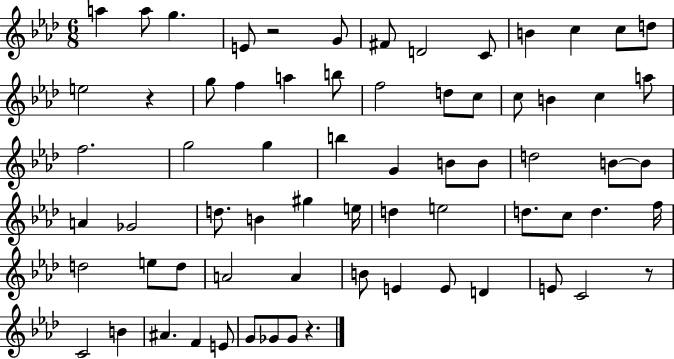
{
  \clef treble
  \numericTimeSignature
  \time 6/8
  \key aes \major
  a''4 a''8 g''4. | e'8 r2 g'8 | fis'8 d'2 c'8 | b'4 c''4 c''8 d''8 | \break e''2 r4 | g''8 f''4 a''4 b''8 | f''2 d''8 c''8 | c''8 b'4 c''4 a''8 | \break f''2. | g''2 g''4 | b''4 g'4 b'8 b'8 | d''2 b'8~ b'8 | \break a'4 ges'2 | d''8. b'4 gis''4 e''16 | d''4 e''2 | d''8. c''8 d''4. f''16 | \break d''2 e''8 d''8 | a'2 a'4 | b'8 e'4 e'8 d'4 | e'8 c'2 r8 | \break c'2 b'4 | ais'4. f'4 e'8 | g'8 ges'8 ges'8 r4. | \bar "|."
}